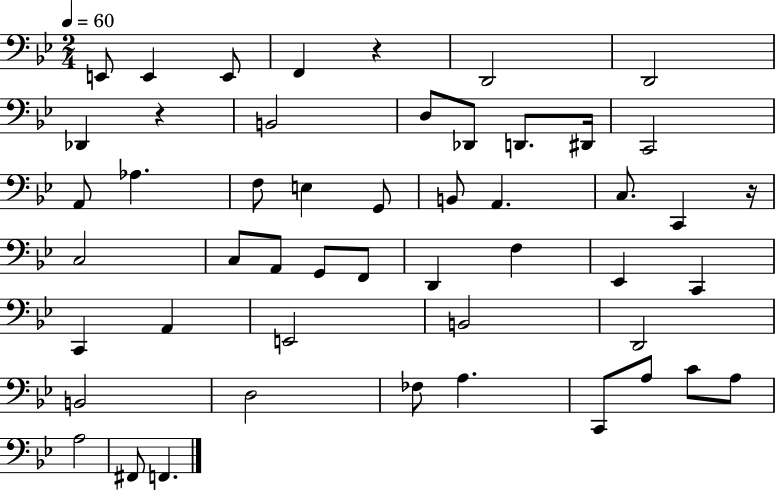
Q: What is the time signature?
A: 2/4